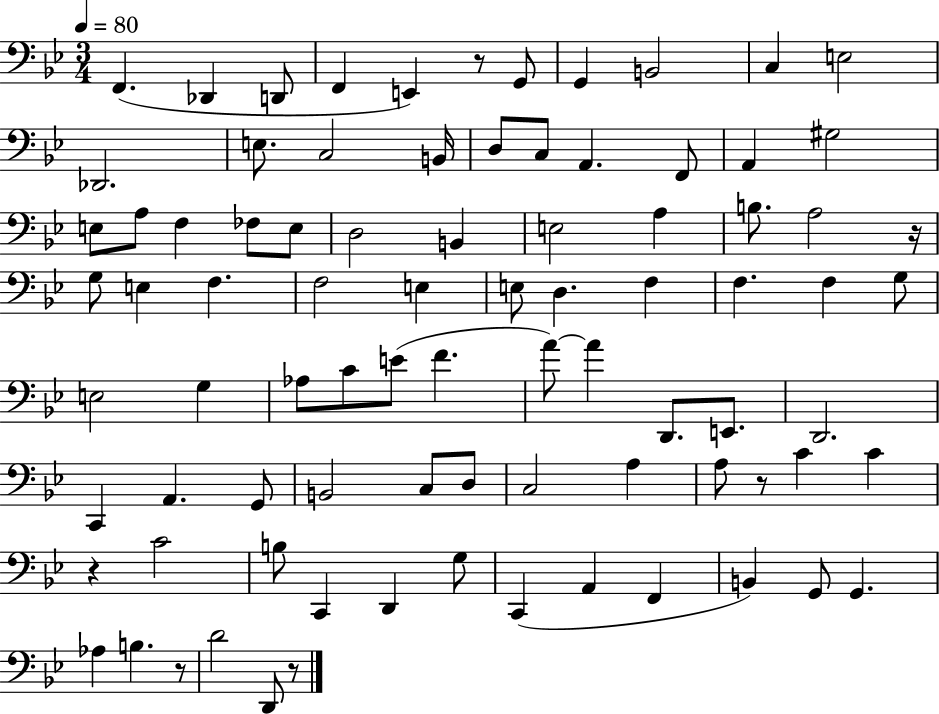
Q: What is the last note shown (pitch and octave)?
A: D2